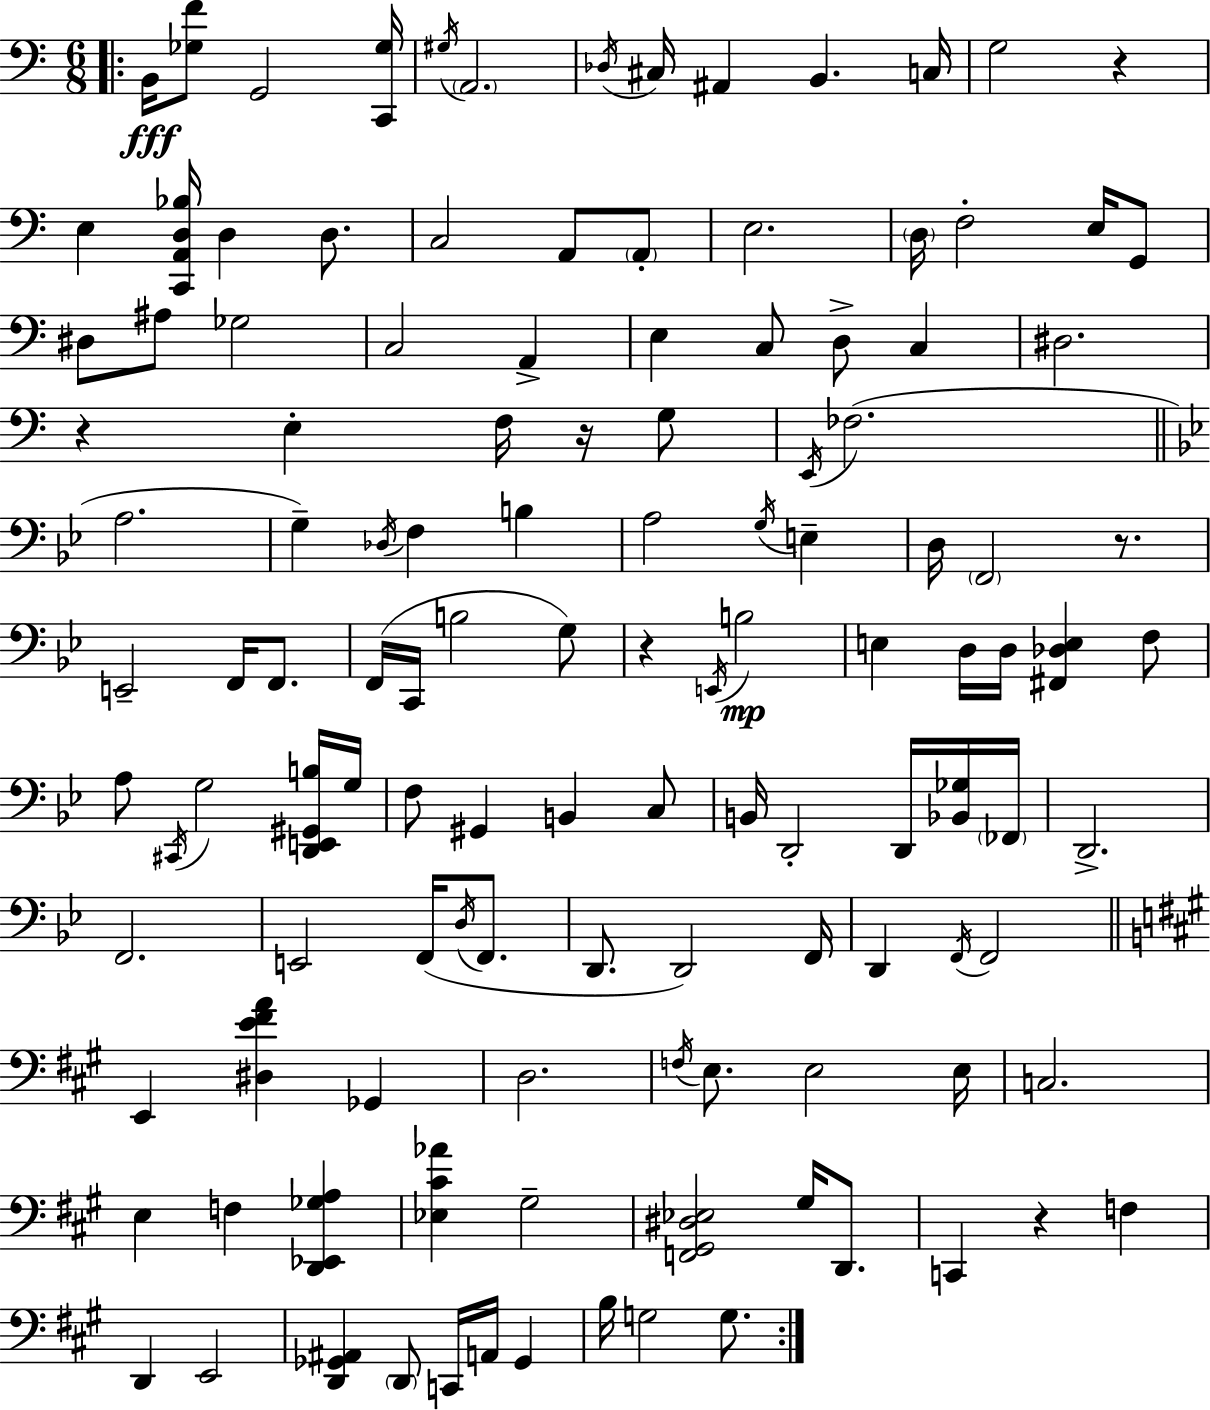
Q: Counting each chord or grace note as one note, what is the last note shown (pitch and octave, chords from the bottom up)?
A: G3